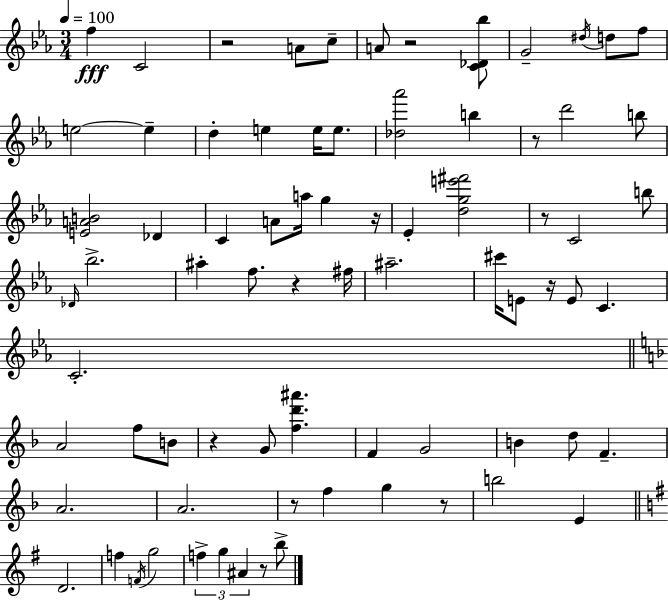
X:1
T:
M:3/4
L:1/8
Q:1/4=100
K:Eb
!fff!f2 C4 | z4 =A !tenuto!c | =A z4 [C_Db] | !tenuto!G4 {/^d/2} =d f |
=e4- !tenuto!=e2 | .d2 =e2 =e/2 =e3/2 | [_da']4 =b2 | z d'4 =b |
[=E=A=B]4 _D2 | C2 =A =a/2 g2 z/2 | .E2 [dg=e'^f']4 | z C4 =b |
{_D/2} !accent!b6 | .^a2 f3/2 z2 ^f/2 | !tenuto!^a6 | ^c'/2 =E z/2 =E =C3 |
.C6 ||
K:F
A4 f =B | z2 G [fd'^a']3 | F2 G4 | =B2 d !tenuto!F3 |
A6 | A6 | z f2 g2 z | =b4 E2 ||
K:G
D6 | =f2 {/=F/2} g4 | (3!accent!=f2 g2 ^A2 z !accent!b |]